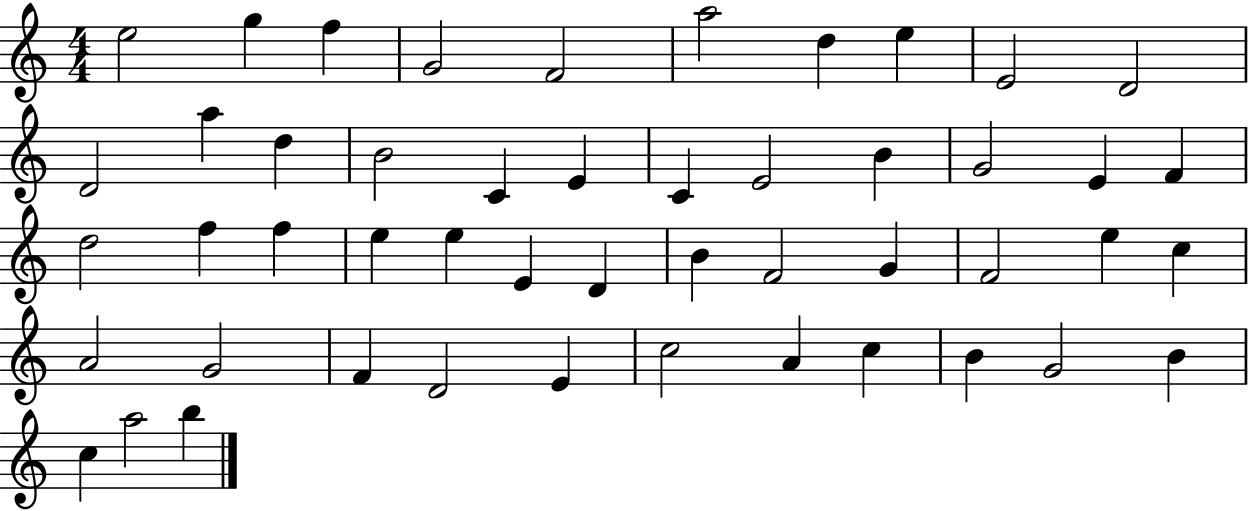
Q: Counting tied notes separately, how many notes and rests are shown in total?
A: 49